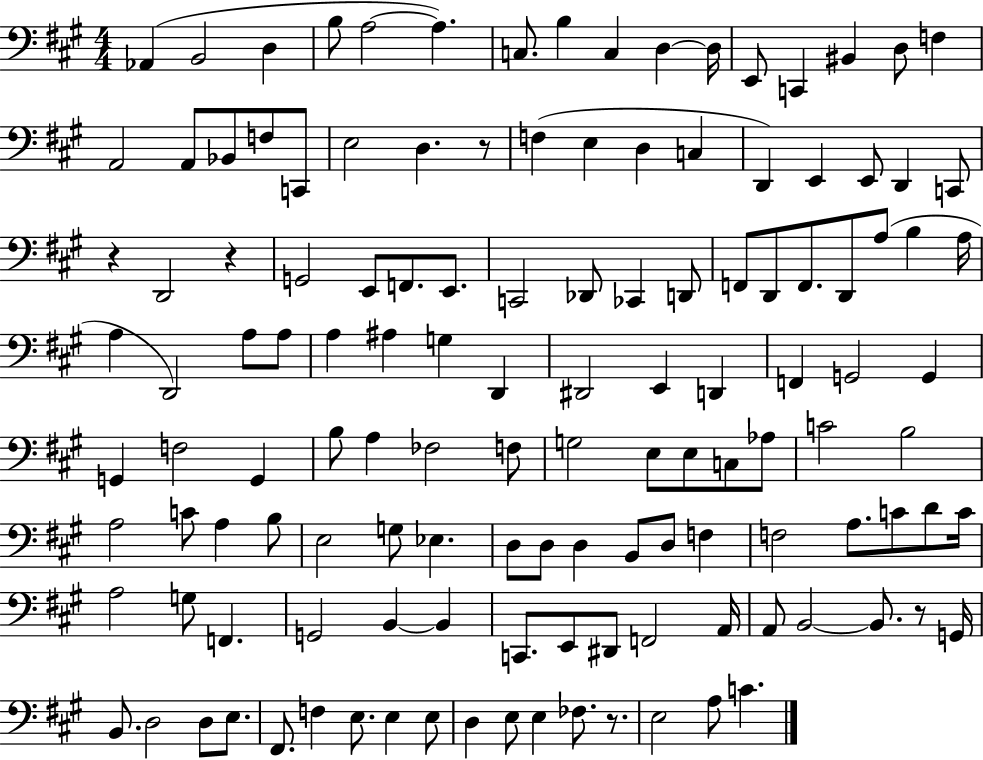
Ab2/q B2/h D3/q B3/e A3/h A3/q. C3/e. B3/q C3/q D3/q D3/s E2/e C2/q B#2/q D3/e F3/q A2/h A2/e Bb2/e F3/e C2/e E3/h D3/q. R/e F3/q E3/q D3/q C3/q D2/q E2/q E2/e D2/q C2/e R/q D2/h R/q G2/h E2/e F2/e. E2/e. C2/h Db2/e Cb2/q D2/e F2/e D2/e F2/e. D2/e A3/e B3/q A3/s A3/q D2/h A3/e A3/e A3/q A#3/q G3/q D2/q D#2/h E2/q D2/q F2/q G2/h G2/q G2/q F3/h G2/q B3/e A3/q Fb3/h F3/e G3/h E3/e E3/e C3/e Ab3/e C4/h B3/h A3/h C4/e A3/q B3/e E3/h G3/e Eb3/q. D3/e D3/e D3/q B2/e D3/e F3/q F3/h A3/e. C4/e D4/e C4/s A3/h G3/e F2/q. G2/h B2/q B2/q C2/e. E2/e D#2/e F2/h A2/s A2/e B2/h B2/e. R/e G2/s B2/e. D3/h D3/e E3/e. F#2/e. F3/q E3/e. E3/q E3/e D3/q E3/e E3/q Fb3/e. R/e. E3/h A3/e C4/q.